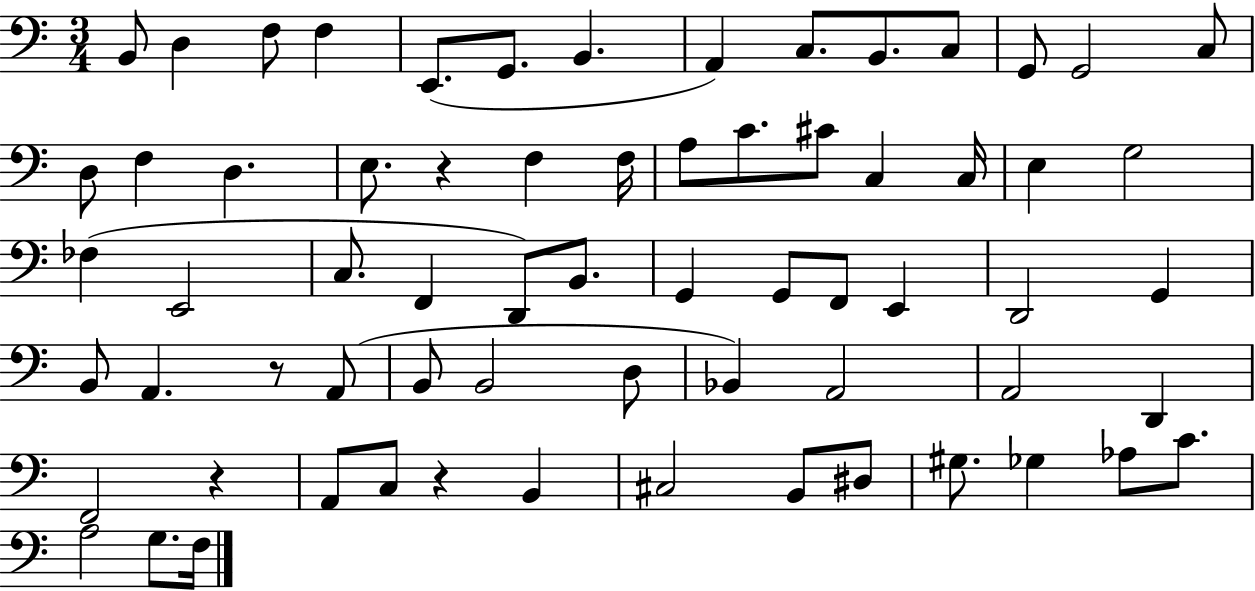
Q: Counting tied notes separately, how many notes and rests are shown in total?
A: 67